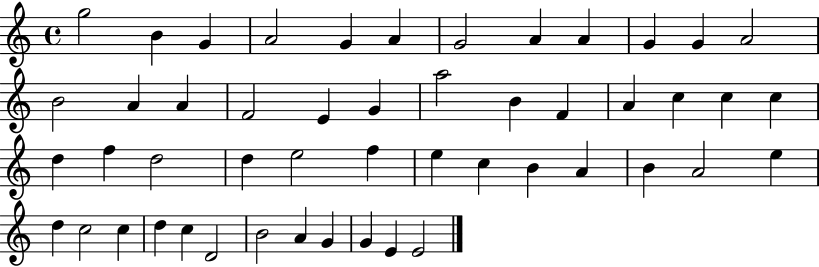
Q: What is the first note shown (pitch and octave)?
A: G5